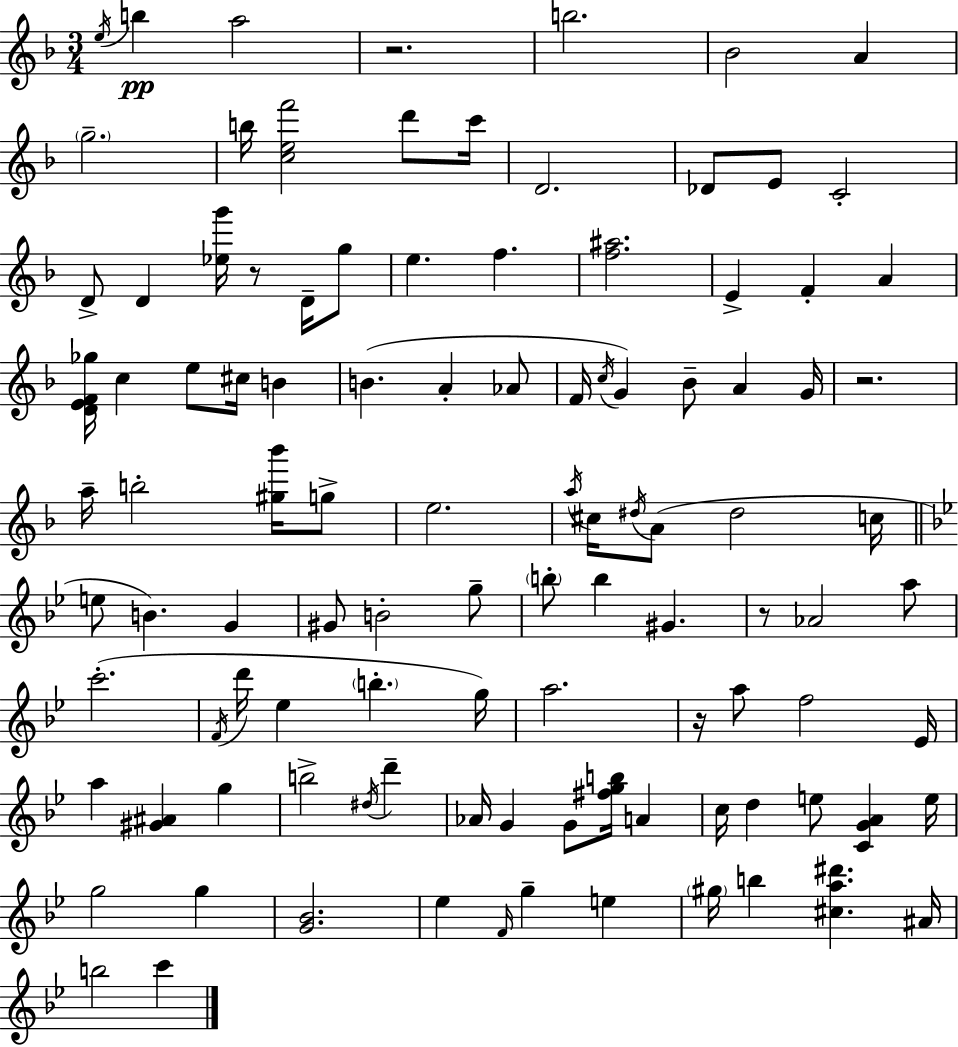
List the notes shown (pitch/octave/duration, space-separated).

{E5/s} B5/q A5/h R/h. B5/h. Bb4/h A4/q G5/h. B5/s [C5,E5,F6]/h D6/e C6/s D4/h. Db4/e E4/e C4/h D4/e D4/q [Eb5,G6]/s R/e D4/s G5/e E5/q. F5/q. [F5,A#5]/h. E4/q F4/q A4/q [D4,E4,F4,Gb5]/s C5/q E5/e C#5/s B4/q B4/q. A4/q Ab4/e F4/s {C5/s} G4/q Bb4/e A4/q G4/s R/h. A5/s B5/h [G#5,Bb6]/s G5/e E5/h. {A5/s} C#5/s {D#5/s} A4/e D#5/h C5/s E5/e B4/q. G4/q G#4/e B4/h G5/e B5/e B5/q G#4/q. R/e Ab4/h A5/e C6/h. {F4/s} D6/s Eb5/q B5/q. G5/s A5/h. R/s A5/e F5/h Eb4/s A5/q [G#4,A#4]/q G5/q B5/h {D#5/s} D6/q Ab4/s G4/q G4/e [F#5,G5,B5]/s A4/q C5/s D5/q E5/e [C4,G4,A4]/q E5/s G5/h G5/q [G4,Bb4]/h. Eb5/q {F4/s} G5/q E5/q G#5/s B5/q [C#5,A5,D#6]/q. A#4/s B5/h C6/q